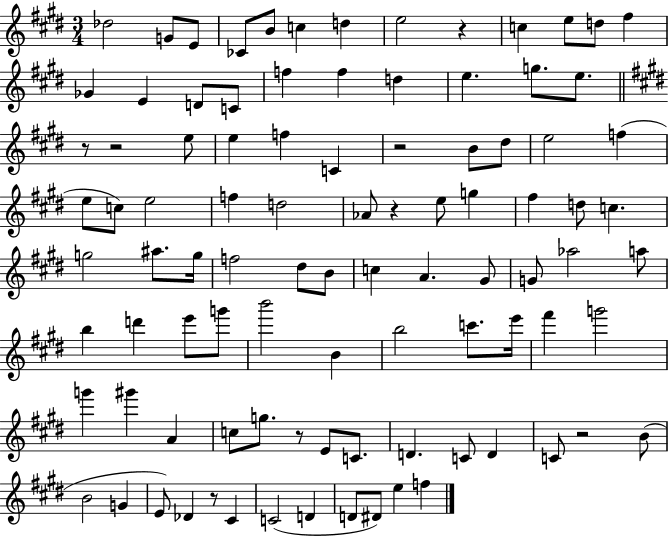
Db5/h G4/e E4/e Cb4/e B4/e C5/q D5/q E5/h R/q C5/q E5/e D5/e F#5/q Gb4/q E4/q D4/e C4/e F5/q F5/q D5/q E5/q. G5/e. E5/e. R/e R/h E5/e E5/q F5/q C4/q R/h B4/e D#5/e E5/h F5/q E5/e C5/e E5/h F5/q D5/h Ab4/e R/q E5/e G5/q F#5/q D5/e C5/q. G5/h A#5/e. G5/s F5/h D#5/e B4/e C5/q A4/q. G#4/e G4/e Ab5/h A5/e B5/q D6/q E6/e G6/e B6/h B4/q B5/h C6/e. E6/s F#6/q G6/h G6/q G#6/q A4/q C5/e G5/e. R/e E4/e C4/e. D4/q. C4/e D4/q C4/e R/h B4/e B4/h G4/q E4/e Db4/q R/e C#4/q C4/h D4/q D4/e D#4/e E5/q F5/q